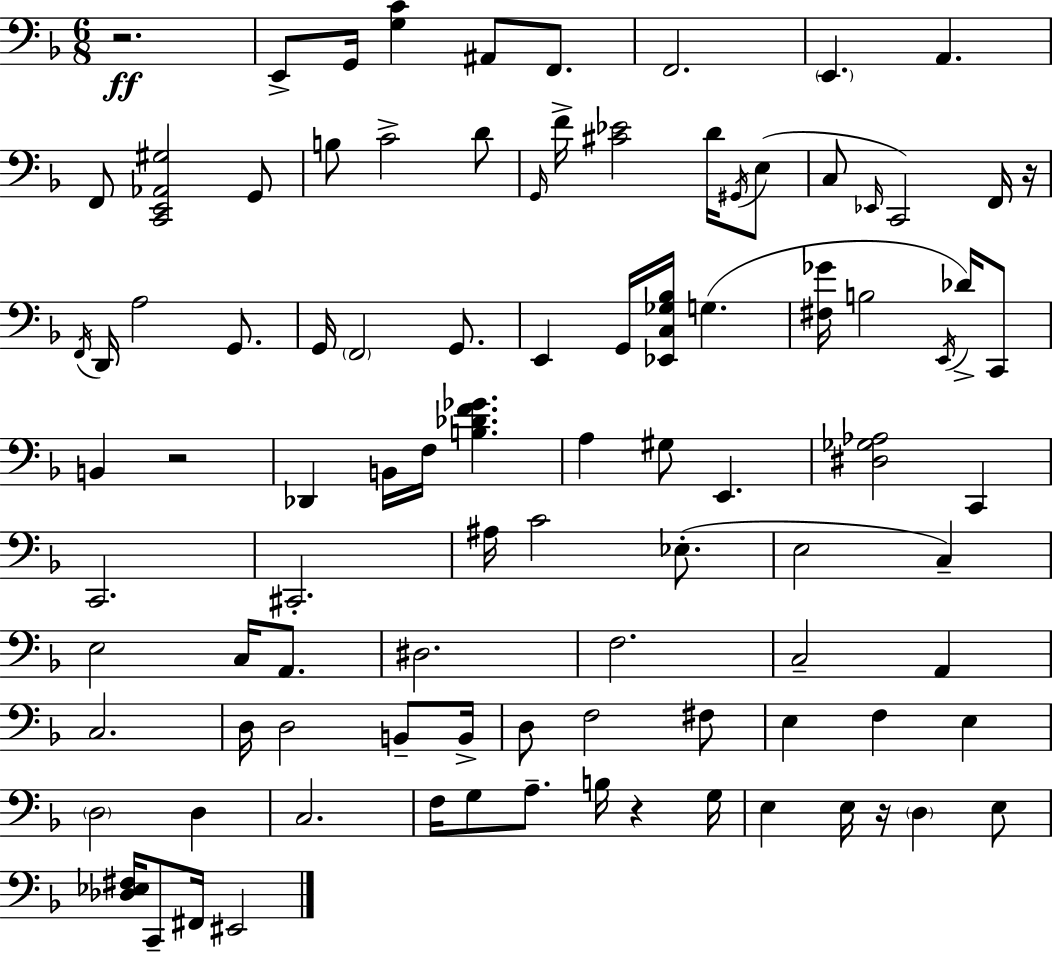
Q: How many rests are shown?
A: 5